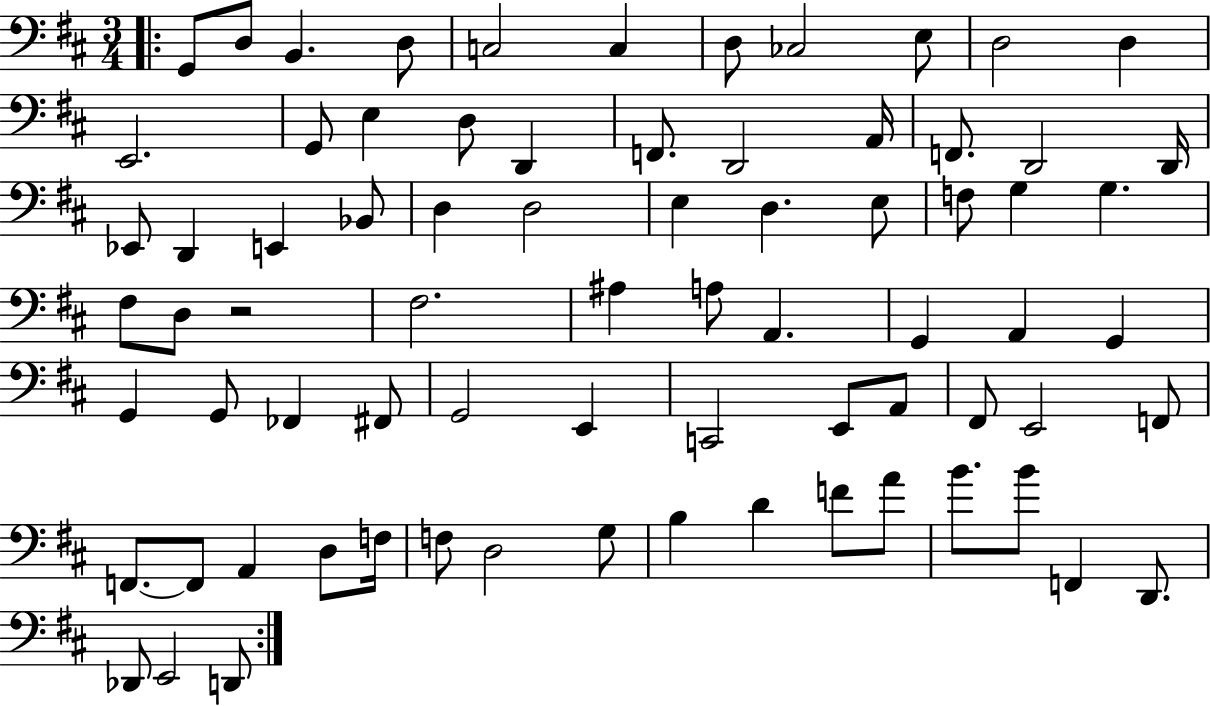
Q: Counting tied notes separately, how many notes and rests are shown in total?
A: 75